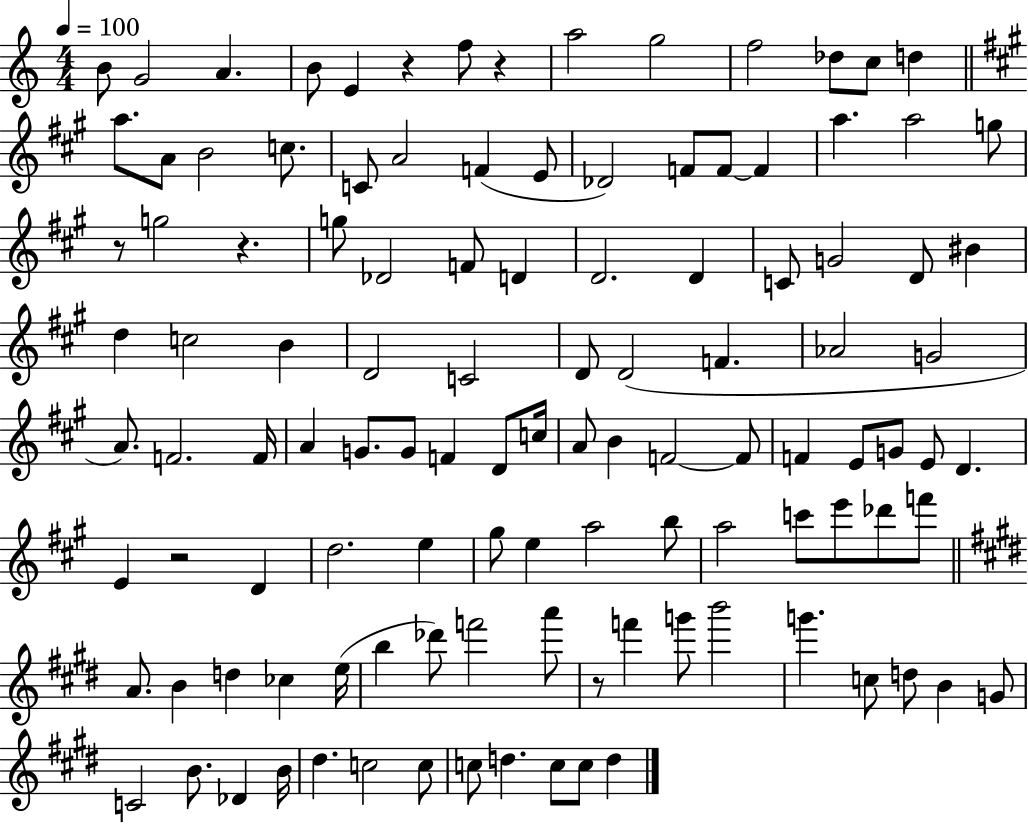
B4/e G4/h A4/q. B4/e E4/q R/q F5/e R/q A5/h G5/h F5/h Db5/e C5/e D5/q A5/e. A4/e B4/h C5/e. C4/e A4/h F4/q E4/e Db4/h F4/e F4/e F4/q A5/q. A5/h G5/e R/e G5/h R/q. G5/e Db4/h F4/e D4/q D4/h. D4/q C4/e G4/h D4/e B#4/q D5/q C5/h B4/q D4/h C4/h D4/e D4/h F4/q. Ab4/h G4/h A4/e. F4/h. F4/s A4/q G4/e. G4/e F4/q D4/e C5/s A4/e B4/q F4/h F4/e F4/q E4/e G4/e E4/e D4/q. E4/q R/h D4/q D5/h. E5/q G#5/e E5/q A5/h B5/e A5/h C6/e E6/e Db6/e F6/e A4/e. B4/q D5/q Cb5/q E5/s B5/q Db6/e F6/h A6/e R/e F6/q G6/e B6/h G6/q. C5/e D5/e B4/q G4/e C4/h B4/e. Db4/q B4/s D#5/q. C5/h C5/e C5/e D5/q. C5/e C5/e D5/q